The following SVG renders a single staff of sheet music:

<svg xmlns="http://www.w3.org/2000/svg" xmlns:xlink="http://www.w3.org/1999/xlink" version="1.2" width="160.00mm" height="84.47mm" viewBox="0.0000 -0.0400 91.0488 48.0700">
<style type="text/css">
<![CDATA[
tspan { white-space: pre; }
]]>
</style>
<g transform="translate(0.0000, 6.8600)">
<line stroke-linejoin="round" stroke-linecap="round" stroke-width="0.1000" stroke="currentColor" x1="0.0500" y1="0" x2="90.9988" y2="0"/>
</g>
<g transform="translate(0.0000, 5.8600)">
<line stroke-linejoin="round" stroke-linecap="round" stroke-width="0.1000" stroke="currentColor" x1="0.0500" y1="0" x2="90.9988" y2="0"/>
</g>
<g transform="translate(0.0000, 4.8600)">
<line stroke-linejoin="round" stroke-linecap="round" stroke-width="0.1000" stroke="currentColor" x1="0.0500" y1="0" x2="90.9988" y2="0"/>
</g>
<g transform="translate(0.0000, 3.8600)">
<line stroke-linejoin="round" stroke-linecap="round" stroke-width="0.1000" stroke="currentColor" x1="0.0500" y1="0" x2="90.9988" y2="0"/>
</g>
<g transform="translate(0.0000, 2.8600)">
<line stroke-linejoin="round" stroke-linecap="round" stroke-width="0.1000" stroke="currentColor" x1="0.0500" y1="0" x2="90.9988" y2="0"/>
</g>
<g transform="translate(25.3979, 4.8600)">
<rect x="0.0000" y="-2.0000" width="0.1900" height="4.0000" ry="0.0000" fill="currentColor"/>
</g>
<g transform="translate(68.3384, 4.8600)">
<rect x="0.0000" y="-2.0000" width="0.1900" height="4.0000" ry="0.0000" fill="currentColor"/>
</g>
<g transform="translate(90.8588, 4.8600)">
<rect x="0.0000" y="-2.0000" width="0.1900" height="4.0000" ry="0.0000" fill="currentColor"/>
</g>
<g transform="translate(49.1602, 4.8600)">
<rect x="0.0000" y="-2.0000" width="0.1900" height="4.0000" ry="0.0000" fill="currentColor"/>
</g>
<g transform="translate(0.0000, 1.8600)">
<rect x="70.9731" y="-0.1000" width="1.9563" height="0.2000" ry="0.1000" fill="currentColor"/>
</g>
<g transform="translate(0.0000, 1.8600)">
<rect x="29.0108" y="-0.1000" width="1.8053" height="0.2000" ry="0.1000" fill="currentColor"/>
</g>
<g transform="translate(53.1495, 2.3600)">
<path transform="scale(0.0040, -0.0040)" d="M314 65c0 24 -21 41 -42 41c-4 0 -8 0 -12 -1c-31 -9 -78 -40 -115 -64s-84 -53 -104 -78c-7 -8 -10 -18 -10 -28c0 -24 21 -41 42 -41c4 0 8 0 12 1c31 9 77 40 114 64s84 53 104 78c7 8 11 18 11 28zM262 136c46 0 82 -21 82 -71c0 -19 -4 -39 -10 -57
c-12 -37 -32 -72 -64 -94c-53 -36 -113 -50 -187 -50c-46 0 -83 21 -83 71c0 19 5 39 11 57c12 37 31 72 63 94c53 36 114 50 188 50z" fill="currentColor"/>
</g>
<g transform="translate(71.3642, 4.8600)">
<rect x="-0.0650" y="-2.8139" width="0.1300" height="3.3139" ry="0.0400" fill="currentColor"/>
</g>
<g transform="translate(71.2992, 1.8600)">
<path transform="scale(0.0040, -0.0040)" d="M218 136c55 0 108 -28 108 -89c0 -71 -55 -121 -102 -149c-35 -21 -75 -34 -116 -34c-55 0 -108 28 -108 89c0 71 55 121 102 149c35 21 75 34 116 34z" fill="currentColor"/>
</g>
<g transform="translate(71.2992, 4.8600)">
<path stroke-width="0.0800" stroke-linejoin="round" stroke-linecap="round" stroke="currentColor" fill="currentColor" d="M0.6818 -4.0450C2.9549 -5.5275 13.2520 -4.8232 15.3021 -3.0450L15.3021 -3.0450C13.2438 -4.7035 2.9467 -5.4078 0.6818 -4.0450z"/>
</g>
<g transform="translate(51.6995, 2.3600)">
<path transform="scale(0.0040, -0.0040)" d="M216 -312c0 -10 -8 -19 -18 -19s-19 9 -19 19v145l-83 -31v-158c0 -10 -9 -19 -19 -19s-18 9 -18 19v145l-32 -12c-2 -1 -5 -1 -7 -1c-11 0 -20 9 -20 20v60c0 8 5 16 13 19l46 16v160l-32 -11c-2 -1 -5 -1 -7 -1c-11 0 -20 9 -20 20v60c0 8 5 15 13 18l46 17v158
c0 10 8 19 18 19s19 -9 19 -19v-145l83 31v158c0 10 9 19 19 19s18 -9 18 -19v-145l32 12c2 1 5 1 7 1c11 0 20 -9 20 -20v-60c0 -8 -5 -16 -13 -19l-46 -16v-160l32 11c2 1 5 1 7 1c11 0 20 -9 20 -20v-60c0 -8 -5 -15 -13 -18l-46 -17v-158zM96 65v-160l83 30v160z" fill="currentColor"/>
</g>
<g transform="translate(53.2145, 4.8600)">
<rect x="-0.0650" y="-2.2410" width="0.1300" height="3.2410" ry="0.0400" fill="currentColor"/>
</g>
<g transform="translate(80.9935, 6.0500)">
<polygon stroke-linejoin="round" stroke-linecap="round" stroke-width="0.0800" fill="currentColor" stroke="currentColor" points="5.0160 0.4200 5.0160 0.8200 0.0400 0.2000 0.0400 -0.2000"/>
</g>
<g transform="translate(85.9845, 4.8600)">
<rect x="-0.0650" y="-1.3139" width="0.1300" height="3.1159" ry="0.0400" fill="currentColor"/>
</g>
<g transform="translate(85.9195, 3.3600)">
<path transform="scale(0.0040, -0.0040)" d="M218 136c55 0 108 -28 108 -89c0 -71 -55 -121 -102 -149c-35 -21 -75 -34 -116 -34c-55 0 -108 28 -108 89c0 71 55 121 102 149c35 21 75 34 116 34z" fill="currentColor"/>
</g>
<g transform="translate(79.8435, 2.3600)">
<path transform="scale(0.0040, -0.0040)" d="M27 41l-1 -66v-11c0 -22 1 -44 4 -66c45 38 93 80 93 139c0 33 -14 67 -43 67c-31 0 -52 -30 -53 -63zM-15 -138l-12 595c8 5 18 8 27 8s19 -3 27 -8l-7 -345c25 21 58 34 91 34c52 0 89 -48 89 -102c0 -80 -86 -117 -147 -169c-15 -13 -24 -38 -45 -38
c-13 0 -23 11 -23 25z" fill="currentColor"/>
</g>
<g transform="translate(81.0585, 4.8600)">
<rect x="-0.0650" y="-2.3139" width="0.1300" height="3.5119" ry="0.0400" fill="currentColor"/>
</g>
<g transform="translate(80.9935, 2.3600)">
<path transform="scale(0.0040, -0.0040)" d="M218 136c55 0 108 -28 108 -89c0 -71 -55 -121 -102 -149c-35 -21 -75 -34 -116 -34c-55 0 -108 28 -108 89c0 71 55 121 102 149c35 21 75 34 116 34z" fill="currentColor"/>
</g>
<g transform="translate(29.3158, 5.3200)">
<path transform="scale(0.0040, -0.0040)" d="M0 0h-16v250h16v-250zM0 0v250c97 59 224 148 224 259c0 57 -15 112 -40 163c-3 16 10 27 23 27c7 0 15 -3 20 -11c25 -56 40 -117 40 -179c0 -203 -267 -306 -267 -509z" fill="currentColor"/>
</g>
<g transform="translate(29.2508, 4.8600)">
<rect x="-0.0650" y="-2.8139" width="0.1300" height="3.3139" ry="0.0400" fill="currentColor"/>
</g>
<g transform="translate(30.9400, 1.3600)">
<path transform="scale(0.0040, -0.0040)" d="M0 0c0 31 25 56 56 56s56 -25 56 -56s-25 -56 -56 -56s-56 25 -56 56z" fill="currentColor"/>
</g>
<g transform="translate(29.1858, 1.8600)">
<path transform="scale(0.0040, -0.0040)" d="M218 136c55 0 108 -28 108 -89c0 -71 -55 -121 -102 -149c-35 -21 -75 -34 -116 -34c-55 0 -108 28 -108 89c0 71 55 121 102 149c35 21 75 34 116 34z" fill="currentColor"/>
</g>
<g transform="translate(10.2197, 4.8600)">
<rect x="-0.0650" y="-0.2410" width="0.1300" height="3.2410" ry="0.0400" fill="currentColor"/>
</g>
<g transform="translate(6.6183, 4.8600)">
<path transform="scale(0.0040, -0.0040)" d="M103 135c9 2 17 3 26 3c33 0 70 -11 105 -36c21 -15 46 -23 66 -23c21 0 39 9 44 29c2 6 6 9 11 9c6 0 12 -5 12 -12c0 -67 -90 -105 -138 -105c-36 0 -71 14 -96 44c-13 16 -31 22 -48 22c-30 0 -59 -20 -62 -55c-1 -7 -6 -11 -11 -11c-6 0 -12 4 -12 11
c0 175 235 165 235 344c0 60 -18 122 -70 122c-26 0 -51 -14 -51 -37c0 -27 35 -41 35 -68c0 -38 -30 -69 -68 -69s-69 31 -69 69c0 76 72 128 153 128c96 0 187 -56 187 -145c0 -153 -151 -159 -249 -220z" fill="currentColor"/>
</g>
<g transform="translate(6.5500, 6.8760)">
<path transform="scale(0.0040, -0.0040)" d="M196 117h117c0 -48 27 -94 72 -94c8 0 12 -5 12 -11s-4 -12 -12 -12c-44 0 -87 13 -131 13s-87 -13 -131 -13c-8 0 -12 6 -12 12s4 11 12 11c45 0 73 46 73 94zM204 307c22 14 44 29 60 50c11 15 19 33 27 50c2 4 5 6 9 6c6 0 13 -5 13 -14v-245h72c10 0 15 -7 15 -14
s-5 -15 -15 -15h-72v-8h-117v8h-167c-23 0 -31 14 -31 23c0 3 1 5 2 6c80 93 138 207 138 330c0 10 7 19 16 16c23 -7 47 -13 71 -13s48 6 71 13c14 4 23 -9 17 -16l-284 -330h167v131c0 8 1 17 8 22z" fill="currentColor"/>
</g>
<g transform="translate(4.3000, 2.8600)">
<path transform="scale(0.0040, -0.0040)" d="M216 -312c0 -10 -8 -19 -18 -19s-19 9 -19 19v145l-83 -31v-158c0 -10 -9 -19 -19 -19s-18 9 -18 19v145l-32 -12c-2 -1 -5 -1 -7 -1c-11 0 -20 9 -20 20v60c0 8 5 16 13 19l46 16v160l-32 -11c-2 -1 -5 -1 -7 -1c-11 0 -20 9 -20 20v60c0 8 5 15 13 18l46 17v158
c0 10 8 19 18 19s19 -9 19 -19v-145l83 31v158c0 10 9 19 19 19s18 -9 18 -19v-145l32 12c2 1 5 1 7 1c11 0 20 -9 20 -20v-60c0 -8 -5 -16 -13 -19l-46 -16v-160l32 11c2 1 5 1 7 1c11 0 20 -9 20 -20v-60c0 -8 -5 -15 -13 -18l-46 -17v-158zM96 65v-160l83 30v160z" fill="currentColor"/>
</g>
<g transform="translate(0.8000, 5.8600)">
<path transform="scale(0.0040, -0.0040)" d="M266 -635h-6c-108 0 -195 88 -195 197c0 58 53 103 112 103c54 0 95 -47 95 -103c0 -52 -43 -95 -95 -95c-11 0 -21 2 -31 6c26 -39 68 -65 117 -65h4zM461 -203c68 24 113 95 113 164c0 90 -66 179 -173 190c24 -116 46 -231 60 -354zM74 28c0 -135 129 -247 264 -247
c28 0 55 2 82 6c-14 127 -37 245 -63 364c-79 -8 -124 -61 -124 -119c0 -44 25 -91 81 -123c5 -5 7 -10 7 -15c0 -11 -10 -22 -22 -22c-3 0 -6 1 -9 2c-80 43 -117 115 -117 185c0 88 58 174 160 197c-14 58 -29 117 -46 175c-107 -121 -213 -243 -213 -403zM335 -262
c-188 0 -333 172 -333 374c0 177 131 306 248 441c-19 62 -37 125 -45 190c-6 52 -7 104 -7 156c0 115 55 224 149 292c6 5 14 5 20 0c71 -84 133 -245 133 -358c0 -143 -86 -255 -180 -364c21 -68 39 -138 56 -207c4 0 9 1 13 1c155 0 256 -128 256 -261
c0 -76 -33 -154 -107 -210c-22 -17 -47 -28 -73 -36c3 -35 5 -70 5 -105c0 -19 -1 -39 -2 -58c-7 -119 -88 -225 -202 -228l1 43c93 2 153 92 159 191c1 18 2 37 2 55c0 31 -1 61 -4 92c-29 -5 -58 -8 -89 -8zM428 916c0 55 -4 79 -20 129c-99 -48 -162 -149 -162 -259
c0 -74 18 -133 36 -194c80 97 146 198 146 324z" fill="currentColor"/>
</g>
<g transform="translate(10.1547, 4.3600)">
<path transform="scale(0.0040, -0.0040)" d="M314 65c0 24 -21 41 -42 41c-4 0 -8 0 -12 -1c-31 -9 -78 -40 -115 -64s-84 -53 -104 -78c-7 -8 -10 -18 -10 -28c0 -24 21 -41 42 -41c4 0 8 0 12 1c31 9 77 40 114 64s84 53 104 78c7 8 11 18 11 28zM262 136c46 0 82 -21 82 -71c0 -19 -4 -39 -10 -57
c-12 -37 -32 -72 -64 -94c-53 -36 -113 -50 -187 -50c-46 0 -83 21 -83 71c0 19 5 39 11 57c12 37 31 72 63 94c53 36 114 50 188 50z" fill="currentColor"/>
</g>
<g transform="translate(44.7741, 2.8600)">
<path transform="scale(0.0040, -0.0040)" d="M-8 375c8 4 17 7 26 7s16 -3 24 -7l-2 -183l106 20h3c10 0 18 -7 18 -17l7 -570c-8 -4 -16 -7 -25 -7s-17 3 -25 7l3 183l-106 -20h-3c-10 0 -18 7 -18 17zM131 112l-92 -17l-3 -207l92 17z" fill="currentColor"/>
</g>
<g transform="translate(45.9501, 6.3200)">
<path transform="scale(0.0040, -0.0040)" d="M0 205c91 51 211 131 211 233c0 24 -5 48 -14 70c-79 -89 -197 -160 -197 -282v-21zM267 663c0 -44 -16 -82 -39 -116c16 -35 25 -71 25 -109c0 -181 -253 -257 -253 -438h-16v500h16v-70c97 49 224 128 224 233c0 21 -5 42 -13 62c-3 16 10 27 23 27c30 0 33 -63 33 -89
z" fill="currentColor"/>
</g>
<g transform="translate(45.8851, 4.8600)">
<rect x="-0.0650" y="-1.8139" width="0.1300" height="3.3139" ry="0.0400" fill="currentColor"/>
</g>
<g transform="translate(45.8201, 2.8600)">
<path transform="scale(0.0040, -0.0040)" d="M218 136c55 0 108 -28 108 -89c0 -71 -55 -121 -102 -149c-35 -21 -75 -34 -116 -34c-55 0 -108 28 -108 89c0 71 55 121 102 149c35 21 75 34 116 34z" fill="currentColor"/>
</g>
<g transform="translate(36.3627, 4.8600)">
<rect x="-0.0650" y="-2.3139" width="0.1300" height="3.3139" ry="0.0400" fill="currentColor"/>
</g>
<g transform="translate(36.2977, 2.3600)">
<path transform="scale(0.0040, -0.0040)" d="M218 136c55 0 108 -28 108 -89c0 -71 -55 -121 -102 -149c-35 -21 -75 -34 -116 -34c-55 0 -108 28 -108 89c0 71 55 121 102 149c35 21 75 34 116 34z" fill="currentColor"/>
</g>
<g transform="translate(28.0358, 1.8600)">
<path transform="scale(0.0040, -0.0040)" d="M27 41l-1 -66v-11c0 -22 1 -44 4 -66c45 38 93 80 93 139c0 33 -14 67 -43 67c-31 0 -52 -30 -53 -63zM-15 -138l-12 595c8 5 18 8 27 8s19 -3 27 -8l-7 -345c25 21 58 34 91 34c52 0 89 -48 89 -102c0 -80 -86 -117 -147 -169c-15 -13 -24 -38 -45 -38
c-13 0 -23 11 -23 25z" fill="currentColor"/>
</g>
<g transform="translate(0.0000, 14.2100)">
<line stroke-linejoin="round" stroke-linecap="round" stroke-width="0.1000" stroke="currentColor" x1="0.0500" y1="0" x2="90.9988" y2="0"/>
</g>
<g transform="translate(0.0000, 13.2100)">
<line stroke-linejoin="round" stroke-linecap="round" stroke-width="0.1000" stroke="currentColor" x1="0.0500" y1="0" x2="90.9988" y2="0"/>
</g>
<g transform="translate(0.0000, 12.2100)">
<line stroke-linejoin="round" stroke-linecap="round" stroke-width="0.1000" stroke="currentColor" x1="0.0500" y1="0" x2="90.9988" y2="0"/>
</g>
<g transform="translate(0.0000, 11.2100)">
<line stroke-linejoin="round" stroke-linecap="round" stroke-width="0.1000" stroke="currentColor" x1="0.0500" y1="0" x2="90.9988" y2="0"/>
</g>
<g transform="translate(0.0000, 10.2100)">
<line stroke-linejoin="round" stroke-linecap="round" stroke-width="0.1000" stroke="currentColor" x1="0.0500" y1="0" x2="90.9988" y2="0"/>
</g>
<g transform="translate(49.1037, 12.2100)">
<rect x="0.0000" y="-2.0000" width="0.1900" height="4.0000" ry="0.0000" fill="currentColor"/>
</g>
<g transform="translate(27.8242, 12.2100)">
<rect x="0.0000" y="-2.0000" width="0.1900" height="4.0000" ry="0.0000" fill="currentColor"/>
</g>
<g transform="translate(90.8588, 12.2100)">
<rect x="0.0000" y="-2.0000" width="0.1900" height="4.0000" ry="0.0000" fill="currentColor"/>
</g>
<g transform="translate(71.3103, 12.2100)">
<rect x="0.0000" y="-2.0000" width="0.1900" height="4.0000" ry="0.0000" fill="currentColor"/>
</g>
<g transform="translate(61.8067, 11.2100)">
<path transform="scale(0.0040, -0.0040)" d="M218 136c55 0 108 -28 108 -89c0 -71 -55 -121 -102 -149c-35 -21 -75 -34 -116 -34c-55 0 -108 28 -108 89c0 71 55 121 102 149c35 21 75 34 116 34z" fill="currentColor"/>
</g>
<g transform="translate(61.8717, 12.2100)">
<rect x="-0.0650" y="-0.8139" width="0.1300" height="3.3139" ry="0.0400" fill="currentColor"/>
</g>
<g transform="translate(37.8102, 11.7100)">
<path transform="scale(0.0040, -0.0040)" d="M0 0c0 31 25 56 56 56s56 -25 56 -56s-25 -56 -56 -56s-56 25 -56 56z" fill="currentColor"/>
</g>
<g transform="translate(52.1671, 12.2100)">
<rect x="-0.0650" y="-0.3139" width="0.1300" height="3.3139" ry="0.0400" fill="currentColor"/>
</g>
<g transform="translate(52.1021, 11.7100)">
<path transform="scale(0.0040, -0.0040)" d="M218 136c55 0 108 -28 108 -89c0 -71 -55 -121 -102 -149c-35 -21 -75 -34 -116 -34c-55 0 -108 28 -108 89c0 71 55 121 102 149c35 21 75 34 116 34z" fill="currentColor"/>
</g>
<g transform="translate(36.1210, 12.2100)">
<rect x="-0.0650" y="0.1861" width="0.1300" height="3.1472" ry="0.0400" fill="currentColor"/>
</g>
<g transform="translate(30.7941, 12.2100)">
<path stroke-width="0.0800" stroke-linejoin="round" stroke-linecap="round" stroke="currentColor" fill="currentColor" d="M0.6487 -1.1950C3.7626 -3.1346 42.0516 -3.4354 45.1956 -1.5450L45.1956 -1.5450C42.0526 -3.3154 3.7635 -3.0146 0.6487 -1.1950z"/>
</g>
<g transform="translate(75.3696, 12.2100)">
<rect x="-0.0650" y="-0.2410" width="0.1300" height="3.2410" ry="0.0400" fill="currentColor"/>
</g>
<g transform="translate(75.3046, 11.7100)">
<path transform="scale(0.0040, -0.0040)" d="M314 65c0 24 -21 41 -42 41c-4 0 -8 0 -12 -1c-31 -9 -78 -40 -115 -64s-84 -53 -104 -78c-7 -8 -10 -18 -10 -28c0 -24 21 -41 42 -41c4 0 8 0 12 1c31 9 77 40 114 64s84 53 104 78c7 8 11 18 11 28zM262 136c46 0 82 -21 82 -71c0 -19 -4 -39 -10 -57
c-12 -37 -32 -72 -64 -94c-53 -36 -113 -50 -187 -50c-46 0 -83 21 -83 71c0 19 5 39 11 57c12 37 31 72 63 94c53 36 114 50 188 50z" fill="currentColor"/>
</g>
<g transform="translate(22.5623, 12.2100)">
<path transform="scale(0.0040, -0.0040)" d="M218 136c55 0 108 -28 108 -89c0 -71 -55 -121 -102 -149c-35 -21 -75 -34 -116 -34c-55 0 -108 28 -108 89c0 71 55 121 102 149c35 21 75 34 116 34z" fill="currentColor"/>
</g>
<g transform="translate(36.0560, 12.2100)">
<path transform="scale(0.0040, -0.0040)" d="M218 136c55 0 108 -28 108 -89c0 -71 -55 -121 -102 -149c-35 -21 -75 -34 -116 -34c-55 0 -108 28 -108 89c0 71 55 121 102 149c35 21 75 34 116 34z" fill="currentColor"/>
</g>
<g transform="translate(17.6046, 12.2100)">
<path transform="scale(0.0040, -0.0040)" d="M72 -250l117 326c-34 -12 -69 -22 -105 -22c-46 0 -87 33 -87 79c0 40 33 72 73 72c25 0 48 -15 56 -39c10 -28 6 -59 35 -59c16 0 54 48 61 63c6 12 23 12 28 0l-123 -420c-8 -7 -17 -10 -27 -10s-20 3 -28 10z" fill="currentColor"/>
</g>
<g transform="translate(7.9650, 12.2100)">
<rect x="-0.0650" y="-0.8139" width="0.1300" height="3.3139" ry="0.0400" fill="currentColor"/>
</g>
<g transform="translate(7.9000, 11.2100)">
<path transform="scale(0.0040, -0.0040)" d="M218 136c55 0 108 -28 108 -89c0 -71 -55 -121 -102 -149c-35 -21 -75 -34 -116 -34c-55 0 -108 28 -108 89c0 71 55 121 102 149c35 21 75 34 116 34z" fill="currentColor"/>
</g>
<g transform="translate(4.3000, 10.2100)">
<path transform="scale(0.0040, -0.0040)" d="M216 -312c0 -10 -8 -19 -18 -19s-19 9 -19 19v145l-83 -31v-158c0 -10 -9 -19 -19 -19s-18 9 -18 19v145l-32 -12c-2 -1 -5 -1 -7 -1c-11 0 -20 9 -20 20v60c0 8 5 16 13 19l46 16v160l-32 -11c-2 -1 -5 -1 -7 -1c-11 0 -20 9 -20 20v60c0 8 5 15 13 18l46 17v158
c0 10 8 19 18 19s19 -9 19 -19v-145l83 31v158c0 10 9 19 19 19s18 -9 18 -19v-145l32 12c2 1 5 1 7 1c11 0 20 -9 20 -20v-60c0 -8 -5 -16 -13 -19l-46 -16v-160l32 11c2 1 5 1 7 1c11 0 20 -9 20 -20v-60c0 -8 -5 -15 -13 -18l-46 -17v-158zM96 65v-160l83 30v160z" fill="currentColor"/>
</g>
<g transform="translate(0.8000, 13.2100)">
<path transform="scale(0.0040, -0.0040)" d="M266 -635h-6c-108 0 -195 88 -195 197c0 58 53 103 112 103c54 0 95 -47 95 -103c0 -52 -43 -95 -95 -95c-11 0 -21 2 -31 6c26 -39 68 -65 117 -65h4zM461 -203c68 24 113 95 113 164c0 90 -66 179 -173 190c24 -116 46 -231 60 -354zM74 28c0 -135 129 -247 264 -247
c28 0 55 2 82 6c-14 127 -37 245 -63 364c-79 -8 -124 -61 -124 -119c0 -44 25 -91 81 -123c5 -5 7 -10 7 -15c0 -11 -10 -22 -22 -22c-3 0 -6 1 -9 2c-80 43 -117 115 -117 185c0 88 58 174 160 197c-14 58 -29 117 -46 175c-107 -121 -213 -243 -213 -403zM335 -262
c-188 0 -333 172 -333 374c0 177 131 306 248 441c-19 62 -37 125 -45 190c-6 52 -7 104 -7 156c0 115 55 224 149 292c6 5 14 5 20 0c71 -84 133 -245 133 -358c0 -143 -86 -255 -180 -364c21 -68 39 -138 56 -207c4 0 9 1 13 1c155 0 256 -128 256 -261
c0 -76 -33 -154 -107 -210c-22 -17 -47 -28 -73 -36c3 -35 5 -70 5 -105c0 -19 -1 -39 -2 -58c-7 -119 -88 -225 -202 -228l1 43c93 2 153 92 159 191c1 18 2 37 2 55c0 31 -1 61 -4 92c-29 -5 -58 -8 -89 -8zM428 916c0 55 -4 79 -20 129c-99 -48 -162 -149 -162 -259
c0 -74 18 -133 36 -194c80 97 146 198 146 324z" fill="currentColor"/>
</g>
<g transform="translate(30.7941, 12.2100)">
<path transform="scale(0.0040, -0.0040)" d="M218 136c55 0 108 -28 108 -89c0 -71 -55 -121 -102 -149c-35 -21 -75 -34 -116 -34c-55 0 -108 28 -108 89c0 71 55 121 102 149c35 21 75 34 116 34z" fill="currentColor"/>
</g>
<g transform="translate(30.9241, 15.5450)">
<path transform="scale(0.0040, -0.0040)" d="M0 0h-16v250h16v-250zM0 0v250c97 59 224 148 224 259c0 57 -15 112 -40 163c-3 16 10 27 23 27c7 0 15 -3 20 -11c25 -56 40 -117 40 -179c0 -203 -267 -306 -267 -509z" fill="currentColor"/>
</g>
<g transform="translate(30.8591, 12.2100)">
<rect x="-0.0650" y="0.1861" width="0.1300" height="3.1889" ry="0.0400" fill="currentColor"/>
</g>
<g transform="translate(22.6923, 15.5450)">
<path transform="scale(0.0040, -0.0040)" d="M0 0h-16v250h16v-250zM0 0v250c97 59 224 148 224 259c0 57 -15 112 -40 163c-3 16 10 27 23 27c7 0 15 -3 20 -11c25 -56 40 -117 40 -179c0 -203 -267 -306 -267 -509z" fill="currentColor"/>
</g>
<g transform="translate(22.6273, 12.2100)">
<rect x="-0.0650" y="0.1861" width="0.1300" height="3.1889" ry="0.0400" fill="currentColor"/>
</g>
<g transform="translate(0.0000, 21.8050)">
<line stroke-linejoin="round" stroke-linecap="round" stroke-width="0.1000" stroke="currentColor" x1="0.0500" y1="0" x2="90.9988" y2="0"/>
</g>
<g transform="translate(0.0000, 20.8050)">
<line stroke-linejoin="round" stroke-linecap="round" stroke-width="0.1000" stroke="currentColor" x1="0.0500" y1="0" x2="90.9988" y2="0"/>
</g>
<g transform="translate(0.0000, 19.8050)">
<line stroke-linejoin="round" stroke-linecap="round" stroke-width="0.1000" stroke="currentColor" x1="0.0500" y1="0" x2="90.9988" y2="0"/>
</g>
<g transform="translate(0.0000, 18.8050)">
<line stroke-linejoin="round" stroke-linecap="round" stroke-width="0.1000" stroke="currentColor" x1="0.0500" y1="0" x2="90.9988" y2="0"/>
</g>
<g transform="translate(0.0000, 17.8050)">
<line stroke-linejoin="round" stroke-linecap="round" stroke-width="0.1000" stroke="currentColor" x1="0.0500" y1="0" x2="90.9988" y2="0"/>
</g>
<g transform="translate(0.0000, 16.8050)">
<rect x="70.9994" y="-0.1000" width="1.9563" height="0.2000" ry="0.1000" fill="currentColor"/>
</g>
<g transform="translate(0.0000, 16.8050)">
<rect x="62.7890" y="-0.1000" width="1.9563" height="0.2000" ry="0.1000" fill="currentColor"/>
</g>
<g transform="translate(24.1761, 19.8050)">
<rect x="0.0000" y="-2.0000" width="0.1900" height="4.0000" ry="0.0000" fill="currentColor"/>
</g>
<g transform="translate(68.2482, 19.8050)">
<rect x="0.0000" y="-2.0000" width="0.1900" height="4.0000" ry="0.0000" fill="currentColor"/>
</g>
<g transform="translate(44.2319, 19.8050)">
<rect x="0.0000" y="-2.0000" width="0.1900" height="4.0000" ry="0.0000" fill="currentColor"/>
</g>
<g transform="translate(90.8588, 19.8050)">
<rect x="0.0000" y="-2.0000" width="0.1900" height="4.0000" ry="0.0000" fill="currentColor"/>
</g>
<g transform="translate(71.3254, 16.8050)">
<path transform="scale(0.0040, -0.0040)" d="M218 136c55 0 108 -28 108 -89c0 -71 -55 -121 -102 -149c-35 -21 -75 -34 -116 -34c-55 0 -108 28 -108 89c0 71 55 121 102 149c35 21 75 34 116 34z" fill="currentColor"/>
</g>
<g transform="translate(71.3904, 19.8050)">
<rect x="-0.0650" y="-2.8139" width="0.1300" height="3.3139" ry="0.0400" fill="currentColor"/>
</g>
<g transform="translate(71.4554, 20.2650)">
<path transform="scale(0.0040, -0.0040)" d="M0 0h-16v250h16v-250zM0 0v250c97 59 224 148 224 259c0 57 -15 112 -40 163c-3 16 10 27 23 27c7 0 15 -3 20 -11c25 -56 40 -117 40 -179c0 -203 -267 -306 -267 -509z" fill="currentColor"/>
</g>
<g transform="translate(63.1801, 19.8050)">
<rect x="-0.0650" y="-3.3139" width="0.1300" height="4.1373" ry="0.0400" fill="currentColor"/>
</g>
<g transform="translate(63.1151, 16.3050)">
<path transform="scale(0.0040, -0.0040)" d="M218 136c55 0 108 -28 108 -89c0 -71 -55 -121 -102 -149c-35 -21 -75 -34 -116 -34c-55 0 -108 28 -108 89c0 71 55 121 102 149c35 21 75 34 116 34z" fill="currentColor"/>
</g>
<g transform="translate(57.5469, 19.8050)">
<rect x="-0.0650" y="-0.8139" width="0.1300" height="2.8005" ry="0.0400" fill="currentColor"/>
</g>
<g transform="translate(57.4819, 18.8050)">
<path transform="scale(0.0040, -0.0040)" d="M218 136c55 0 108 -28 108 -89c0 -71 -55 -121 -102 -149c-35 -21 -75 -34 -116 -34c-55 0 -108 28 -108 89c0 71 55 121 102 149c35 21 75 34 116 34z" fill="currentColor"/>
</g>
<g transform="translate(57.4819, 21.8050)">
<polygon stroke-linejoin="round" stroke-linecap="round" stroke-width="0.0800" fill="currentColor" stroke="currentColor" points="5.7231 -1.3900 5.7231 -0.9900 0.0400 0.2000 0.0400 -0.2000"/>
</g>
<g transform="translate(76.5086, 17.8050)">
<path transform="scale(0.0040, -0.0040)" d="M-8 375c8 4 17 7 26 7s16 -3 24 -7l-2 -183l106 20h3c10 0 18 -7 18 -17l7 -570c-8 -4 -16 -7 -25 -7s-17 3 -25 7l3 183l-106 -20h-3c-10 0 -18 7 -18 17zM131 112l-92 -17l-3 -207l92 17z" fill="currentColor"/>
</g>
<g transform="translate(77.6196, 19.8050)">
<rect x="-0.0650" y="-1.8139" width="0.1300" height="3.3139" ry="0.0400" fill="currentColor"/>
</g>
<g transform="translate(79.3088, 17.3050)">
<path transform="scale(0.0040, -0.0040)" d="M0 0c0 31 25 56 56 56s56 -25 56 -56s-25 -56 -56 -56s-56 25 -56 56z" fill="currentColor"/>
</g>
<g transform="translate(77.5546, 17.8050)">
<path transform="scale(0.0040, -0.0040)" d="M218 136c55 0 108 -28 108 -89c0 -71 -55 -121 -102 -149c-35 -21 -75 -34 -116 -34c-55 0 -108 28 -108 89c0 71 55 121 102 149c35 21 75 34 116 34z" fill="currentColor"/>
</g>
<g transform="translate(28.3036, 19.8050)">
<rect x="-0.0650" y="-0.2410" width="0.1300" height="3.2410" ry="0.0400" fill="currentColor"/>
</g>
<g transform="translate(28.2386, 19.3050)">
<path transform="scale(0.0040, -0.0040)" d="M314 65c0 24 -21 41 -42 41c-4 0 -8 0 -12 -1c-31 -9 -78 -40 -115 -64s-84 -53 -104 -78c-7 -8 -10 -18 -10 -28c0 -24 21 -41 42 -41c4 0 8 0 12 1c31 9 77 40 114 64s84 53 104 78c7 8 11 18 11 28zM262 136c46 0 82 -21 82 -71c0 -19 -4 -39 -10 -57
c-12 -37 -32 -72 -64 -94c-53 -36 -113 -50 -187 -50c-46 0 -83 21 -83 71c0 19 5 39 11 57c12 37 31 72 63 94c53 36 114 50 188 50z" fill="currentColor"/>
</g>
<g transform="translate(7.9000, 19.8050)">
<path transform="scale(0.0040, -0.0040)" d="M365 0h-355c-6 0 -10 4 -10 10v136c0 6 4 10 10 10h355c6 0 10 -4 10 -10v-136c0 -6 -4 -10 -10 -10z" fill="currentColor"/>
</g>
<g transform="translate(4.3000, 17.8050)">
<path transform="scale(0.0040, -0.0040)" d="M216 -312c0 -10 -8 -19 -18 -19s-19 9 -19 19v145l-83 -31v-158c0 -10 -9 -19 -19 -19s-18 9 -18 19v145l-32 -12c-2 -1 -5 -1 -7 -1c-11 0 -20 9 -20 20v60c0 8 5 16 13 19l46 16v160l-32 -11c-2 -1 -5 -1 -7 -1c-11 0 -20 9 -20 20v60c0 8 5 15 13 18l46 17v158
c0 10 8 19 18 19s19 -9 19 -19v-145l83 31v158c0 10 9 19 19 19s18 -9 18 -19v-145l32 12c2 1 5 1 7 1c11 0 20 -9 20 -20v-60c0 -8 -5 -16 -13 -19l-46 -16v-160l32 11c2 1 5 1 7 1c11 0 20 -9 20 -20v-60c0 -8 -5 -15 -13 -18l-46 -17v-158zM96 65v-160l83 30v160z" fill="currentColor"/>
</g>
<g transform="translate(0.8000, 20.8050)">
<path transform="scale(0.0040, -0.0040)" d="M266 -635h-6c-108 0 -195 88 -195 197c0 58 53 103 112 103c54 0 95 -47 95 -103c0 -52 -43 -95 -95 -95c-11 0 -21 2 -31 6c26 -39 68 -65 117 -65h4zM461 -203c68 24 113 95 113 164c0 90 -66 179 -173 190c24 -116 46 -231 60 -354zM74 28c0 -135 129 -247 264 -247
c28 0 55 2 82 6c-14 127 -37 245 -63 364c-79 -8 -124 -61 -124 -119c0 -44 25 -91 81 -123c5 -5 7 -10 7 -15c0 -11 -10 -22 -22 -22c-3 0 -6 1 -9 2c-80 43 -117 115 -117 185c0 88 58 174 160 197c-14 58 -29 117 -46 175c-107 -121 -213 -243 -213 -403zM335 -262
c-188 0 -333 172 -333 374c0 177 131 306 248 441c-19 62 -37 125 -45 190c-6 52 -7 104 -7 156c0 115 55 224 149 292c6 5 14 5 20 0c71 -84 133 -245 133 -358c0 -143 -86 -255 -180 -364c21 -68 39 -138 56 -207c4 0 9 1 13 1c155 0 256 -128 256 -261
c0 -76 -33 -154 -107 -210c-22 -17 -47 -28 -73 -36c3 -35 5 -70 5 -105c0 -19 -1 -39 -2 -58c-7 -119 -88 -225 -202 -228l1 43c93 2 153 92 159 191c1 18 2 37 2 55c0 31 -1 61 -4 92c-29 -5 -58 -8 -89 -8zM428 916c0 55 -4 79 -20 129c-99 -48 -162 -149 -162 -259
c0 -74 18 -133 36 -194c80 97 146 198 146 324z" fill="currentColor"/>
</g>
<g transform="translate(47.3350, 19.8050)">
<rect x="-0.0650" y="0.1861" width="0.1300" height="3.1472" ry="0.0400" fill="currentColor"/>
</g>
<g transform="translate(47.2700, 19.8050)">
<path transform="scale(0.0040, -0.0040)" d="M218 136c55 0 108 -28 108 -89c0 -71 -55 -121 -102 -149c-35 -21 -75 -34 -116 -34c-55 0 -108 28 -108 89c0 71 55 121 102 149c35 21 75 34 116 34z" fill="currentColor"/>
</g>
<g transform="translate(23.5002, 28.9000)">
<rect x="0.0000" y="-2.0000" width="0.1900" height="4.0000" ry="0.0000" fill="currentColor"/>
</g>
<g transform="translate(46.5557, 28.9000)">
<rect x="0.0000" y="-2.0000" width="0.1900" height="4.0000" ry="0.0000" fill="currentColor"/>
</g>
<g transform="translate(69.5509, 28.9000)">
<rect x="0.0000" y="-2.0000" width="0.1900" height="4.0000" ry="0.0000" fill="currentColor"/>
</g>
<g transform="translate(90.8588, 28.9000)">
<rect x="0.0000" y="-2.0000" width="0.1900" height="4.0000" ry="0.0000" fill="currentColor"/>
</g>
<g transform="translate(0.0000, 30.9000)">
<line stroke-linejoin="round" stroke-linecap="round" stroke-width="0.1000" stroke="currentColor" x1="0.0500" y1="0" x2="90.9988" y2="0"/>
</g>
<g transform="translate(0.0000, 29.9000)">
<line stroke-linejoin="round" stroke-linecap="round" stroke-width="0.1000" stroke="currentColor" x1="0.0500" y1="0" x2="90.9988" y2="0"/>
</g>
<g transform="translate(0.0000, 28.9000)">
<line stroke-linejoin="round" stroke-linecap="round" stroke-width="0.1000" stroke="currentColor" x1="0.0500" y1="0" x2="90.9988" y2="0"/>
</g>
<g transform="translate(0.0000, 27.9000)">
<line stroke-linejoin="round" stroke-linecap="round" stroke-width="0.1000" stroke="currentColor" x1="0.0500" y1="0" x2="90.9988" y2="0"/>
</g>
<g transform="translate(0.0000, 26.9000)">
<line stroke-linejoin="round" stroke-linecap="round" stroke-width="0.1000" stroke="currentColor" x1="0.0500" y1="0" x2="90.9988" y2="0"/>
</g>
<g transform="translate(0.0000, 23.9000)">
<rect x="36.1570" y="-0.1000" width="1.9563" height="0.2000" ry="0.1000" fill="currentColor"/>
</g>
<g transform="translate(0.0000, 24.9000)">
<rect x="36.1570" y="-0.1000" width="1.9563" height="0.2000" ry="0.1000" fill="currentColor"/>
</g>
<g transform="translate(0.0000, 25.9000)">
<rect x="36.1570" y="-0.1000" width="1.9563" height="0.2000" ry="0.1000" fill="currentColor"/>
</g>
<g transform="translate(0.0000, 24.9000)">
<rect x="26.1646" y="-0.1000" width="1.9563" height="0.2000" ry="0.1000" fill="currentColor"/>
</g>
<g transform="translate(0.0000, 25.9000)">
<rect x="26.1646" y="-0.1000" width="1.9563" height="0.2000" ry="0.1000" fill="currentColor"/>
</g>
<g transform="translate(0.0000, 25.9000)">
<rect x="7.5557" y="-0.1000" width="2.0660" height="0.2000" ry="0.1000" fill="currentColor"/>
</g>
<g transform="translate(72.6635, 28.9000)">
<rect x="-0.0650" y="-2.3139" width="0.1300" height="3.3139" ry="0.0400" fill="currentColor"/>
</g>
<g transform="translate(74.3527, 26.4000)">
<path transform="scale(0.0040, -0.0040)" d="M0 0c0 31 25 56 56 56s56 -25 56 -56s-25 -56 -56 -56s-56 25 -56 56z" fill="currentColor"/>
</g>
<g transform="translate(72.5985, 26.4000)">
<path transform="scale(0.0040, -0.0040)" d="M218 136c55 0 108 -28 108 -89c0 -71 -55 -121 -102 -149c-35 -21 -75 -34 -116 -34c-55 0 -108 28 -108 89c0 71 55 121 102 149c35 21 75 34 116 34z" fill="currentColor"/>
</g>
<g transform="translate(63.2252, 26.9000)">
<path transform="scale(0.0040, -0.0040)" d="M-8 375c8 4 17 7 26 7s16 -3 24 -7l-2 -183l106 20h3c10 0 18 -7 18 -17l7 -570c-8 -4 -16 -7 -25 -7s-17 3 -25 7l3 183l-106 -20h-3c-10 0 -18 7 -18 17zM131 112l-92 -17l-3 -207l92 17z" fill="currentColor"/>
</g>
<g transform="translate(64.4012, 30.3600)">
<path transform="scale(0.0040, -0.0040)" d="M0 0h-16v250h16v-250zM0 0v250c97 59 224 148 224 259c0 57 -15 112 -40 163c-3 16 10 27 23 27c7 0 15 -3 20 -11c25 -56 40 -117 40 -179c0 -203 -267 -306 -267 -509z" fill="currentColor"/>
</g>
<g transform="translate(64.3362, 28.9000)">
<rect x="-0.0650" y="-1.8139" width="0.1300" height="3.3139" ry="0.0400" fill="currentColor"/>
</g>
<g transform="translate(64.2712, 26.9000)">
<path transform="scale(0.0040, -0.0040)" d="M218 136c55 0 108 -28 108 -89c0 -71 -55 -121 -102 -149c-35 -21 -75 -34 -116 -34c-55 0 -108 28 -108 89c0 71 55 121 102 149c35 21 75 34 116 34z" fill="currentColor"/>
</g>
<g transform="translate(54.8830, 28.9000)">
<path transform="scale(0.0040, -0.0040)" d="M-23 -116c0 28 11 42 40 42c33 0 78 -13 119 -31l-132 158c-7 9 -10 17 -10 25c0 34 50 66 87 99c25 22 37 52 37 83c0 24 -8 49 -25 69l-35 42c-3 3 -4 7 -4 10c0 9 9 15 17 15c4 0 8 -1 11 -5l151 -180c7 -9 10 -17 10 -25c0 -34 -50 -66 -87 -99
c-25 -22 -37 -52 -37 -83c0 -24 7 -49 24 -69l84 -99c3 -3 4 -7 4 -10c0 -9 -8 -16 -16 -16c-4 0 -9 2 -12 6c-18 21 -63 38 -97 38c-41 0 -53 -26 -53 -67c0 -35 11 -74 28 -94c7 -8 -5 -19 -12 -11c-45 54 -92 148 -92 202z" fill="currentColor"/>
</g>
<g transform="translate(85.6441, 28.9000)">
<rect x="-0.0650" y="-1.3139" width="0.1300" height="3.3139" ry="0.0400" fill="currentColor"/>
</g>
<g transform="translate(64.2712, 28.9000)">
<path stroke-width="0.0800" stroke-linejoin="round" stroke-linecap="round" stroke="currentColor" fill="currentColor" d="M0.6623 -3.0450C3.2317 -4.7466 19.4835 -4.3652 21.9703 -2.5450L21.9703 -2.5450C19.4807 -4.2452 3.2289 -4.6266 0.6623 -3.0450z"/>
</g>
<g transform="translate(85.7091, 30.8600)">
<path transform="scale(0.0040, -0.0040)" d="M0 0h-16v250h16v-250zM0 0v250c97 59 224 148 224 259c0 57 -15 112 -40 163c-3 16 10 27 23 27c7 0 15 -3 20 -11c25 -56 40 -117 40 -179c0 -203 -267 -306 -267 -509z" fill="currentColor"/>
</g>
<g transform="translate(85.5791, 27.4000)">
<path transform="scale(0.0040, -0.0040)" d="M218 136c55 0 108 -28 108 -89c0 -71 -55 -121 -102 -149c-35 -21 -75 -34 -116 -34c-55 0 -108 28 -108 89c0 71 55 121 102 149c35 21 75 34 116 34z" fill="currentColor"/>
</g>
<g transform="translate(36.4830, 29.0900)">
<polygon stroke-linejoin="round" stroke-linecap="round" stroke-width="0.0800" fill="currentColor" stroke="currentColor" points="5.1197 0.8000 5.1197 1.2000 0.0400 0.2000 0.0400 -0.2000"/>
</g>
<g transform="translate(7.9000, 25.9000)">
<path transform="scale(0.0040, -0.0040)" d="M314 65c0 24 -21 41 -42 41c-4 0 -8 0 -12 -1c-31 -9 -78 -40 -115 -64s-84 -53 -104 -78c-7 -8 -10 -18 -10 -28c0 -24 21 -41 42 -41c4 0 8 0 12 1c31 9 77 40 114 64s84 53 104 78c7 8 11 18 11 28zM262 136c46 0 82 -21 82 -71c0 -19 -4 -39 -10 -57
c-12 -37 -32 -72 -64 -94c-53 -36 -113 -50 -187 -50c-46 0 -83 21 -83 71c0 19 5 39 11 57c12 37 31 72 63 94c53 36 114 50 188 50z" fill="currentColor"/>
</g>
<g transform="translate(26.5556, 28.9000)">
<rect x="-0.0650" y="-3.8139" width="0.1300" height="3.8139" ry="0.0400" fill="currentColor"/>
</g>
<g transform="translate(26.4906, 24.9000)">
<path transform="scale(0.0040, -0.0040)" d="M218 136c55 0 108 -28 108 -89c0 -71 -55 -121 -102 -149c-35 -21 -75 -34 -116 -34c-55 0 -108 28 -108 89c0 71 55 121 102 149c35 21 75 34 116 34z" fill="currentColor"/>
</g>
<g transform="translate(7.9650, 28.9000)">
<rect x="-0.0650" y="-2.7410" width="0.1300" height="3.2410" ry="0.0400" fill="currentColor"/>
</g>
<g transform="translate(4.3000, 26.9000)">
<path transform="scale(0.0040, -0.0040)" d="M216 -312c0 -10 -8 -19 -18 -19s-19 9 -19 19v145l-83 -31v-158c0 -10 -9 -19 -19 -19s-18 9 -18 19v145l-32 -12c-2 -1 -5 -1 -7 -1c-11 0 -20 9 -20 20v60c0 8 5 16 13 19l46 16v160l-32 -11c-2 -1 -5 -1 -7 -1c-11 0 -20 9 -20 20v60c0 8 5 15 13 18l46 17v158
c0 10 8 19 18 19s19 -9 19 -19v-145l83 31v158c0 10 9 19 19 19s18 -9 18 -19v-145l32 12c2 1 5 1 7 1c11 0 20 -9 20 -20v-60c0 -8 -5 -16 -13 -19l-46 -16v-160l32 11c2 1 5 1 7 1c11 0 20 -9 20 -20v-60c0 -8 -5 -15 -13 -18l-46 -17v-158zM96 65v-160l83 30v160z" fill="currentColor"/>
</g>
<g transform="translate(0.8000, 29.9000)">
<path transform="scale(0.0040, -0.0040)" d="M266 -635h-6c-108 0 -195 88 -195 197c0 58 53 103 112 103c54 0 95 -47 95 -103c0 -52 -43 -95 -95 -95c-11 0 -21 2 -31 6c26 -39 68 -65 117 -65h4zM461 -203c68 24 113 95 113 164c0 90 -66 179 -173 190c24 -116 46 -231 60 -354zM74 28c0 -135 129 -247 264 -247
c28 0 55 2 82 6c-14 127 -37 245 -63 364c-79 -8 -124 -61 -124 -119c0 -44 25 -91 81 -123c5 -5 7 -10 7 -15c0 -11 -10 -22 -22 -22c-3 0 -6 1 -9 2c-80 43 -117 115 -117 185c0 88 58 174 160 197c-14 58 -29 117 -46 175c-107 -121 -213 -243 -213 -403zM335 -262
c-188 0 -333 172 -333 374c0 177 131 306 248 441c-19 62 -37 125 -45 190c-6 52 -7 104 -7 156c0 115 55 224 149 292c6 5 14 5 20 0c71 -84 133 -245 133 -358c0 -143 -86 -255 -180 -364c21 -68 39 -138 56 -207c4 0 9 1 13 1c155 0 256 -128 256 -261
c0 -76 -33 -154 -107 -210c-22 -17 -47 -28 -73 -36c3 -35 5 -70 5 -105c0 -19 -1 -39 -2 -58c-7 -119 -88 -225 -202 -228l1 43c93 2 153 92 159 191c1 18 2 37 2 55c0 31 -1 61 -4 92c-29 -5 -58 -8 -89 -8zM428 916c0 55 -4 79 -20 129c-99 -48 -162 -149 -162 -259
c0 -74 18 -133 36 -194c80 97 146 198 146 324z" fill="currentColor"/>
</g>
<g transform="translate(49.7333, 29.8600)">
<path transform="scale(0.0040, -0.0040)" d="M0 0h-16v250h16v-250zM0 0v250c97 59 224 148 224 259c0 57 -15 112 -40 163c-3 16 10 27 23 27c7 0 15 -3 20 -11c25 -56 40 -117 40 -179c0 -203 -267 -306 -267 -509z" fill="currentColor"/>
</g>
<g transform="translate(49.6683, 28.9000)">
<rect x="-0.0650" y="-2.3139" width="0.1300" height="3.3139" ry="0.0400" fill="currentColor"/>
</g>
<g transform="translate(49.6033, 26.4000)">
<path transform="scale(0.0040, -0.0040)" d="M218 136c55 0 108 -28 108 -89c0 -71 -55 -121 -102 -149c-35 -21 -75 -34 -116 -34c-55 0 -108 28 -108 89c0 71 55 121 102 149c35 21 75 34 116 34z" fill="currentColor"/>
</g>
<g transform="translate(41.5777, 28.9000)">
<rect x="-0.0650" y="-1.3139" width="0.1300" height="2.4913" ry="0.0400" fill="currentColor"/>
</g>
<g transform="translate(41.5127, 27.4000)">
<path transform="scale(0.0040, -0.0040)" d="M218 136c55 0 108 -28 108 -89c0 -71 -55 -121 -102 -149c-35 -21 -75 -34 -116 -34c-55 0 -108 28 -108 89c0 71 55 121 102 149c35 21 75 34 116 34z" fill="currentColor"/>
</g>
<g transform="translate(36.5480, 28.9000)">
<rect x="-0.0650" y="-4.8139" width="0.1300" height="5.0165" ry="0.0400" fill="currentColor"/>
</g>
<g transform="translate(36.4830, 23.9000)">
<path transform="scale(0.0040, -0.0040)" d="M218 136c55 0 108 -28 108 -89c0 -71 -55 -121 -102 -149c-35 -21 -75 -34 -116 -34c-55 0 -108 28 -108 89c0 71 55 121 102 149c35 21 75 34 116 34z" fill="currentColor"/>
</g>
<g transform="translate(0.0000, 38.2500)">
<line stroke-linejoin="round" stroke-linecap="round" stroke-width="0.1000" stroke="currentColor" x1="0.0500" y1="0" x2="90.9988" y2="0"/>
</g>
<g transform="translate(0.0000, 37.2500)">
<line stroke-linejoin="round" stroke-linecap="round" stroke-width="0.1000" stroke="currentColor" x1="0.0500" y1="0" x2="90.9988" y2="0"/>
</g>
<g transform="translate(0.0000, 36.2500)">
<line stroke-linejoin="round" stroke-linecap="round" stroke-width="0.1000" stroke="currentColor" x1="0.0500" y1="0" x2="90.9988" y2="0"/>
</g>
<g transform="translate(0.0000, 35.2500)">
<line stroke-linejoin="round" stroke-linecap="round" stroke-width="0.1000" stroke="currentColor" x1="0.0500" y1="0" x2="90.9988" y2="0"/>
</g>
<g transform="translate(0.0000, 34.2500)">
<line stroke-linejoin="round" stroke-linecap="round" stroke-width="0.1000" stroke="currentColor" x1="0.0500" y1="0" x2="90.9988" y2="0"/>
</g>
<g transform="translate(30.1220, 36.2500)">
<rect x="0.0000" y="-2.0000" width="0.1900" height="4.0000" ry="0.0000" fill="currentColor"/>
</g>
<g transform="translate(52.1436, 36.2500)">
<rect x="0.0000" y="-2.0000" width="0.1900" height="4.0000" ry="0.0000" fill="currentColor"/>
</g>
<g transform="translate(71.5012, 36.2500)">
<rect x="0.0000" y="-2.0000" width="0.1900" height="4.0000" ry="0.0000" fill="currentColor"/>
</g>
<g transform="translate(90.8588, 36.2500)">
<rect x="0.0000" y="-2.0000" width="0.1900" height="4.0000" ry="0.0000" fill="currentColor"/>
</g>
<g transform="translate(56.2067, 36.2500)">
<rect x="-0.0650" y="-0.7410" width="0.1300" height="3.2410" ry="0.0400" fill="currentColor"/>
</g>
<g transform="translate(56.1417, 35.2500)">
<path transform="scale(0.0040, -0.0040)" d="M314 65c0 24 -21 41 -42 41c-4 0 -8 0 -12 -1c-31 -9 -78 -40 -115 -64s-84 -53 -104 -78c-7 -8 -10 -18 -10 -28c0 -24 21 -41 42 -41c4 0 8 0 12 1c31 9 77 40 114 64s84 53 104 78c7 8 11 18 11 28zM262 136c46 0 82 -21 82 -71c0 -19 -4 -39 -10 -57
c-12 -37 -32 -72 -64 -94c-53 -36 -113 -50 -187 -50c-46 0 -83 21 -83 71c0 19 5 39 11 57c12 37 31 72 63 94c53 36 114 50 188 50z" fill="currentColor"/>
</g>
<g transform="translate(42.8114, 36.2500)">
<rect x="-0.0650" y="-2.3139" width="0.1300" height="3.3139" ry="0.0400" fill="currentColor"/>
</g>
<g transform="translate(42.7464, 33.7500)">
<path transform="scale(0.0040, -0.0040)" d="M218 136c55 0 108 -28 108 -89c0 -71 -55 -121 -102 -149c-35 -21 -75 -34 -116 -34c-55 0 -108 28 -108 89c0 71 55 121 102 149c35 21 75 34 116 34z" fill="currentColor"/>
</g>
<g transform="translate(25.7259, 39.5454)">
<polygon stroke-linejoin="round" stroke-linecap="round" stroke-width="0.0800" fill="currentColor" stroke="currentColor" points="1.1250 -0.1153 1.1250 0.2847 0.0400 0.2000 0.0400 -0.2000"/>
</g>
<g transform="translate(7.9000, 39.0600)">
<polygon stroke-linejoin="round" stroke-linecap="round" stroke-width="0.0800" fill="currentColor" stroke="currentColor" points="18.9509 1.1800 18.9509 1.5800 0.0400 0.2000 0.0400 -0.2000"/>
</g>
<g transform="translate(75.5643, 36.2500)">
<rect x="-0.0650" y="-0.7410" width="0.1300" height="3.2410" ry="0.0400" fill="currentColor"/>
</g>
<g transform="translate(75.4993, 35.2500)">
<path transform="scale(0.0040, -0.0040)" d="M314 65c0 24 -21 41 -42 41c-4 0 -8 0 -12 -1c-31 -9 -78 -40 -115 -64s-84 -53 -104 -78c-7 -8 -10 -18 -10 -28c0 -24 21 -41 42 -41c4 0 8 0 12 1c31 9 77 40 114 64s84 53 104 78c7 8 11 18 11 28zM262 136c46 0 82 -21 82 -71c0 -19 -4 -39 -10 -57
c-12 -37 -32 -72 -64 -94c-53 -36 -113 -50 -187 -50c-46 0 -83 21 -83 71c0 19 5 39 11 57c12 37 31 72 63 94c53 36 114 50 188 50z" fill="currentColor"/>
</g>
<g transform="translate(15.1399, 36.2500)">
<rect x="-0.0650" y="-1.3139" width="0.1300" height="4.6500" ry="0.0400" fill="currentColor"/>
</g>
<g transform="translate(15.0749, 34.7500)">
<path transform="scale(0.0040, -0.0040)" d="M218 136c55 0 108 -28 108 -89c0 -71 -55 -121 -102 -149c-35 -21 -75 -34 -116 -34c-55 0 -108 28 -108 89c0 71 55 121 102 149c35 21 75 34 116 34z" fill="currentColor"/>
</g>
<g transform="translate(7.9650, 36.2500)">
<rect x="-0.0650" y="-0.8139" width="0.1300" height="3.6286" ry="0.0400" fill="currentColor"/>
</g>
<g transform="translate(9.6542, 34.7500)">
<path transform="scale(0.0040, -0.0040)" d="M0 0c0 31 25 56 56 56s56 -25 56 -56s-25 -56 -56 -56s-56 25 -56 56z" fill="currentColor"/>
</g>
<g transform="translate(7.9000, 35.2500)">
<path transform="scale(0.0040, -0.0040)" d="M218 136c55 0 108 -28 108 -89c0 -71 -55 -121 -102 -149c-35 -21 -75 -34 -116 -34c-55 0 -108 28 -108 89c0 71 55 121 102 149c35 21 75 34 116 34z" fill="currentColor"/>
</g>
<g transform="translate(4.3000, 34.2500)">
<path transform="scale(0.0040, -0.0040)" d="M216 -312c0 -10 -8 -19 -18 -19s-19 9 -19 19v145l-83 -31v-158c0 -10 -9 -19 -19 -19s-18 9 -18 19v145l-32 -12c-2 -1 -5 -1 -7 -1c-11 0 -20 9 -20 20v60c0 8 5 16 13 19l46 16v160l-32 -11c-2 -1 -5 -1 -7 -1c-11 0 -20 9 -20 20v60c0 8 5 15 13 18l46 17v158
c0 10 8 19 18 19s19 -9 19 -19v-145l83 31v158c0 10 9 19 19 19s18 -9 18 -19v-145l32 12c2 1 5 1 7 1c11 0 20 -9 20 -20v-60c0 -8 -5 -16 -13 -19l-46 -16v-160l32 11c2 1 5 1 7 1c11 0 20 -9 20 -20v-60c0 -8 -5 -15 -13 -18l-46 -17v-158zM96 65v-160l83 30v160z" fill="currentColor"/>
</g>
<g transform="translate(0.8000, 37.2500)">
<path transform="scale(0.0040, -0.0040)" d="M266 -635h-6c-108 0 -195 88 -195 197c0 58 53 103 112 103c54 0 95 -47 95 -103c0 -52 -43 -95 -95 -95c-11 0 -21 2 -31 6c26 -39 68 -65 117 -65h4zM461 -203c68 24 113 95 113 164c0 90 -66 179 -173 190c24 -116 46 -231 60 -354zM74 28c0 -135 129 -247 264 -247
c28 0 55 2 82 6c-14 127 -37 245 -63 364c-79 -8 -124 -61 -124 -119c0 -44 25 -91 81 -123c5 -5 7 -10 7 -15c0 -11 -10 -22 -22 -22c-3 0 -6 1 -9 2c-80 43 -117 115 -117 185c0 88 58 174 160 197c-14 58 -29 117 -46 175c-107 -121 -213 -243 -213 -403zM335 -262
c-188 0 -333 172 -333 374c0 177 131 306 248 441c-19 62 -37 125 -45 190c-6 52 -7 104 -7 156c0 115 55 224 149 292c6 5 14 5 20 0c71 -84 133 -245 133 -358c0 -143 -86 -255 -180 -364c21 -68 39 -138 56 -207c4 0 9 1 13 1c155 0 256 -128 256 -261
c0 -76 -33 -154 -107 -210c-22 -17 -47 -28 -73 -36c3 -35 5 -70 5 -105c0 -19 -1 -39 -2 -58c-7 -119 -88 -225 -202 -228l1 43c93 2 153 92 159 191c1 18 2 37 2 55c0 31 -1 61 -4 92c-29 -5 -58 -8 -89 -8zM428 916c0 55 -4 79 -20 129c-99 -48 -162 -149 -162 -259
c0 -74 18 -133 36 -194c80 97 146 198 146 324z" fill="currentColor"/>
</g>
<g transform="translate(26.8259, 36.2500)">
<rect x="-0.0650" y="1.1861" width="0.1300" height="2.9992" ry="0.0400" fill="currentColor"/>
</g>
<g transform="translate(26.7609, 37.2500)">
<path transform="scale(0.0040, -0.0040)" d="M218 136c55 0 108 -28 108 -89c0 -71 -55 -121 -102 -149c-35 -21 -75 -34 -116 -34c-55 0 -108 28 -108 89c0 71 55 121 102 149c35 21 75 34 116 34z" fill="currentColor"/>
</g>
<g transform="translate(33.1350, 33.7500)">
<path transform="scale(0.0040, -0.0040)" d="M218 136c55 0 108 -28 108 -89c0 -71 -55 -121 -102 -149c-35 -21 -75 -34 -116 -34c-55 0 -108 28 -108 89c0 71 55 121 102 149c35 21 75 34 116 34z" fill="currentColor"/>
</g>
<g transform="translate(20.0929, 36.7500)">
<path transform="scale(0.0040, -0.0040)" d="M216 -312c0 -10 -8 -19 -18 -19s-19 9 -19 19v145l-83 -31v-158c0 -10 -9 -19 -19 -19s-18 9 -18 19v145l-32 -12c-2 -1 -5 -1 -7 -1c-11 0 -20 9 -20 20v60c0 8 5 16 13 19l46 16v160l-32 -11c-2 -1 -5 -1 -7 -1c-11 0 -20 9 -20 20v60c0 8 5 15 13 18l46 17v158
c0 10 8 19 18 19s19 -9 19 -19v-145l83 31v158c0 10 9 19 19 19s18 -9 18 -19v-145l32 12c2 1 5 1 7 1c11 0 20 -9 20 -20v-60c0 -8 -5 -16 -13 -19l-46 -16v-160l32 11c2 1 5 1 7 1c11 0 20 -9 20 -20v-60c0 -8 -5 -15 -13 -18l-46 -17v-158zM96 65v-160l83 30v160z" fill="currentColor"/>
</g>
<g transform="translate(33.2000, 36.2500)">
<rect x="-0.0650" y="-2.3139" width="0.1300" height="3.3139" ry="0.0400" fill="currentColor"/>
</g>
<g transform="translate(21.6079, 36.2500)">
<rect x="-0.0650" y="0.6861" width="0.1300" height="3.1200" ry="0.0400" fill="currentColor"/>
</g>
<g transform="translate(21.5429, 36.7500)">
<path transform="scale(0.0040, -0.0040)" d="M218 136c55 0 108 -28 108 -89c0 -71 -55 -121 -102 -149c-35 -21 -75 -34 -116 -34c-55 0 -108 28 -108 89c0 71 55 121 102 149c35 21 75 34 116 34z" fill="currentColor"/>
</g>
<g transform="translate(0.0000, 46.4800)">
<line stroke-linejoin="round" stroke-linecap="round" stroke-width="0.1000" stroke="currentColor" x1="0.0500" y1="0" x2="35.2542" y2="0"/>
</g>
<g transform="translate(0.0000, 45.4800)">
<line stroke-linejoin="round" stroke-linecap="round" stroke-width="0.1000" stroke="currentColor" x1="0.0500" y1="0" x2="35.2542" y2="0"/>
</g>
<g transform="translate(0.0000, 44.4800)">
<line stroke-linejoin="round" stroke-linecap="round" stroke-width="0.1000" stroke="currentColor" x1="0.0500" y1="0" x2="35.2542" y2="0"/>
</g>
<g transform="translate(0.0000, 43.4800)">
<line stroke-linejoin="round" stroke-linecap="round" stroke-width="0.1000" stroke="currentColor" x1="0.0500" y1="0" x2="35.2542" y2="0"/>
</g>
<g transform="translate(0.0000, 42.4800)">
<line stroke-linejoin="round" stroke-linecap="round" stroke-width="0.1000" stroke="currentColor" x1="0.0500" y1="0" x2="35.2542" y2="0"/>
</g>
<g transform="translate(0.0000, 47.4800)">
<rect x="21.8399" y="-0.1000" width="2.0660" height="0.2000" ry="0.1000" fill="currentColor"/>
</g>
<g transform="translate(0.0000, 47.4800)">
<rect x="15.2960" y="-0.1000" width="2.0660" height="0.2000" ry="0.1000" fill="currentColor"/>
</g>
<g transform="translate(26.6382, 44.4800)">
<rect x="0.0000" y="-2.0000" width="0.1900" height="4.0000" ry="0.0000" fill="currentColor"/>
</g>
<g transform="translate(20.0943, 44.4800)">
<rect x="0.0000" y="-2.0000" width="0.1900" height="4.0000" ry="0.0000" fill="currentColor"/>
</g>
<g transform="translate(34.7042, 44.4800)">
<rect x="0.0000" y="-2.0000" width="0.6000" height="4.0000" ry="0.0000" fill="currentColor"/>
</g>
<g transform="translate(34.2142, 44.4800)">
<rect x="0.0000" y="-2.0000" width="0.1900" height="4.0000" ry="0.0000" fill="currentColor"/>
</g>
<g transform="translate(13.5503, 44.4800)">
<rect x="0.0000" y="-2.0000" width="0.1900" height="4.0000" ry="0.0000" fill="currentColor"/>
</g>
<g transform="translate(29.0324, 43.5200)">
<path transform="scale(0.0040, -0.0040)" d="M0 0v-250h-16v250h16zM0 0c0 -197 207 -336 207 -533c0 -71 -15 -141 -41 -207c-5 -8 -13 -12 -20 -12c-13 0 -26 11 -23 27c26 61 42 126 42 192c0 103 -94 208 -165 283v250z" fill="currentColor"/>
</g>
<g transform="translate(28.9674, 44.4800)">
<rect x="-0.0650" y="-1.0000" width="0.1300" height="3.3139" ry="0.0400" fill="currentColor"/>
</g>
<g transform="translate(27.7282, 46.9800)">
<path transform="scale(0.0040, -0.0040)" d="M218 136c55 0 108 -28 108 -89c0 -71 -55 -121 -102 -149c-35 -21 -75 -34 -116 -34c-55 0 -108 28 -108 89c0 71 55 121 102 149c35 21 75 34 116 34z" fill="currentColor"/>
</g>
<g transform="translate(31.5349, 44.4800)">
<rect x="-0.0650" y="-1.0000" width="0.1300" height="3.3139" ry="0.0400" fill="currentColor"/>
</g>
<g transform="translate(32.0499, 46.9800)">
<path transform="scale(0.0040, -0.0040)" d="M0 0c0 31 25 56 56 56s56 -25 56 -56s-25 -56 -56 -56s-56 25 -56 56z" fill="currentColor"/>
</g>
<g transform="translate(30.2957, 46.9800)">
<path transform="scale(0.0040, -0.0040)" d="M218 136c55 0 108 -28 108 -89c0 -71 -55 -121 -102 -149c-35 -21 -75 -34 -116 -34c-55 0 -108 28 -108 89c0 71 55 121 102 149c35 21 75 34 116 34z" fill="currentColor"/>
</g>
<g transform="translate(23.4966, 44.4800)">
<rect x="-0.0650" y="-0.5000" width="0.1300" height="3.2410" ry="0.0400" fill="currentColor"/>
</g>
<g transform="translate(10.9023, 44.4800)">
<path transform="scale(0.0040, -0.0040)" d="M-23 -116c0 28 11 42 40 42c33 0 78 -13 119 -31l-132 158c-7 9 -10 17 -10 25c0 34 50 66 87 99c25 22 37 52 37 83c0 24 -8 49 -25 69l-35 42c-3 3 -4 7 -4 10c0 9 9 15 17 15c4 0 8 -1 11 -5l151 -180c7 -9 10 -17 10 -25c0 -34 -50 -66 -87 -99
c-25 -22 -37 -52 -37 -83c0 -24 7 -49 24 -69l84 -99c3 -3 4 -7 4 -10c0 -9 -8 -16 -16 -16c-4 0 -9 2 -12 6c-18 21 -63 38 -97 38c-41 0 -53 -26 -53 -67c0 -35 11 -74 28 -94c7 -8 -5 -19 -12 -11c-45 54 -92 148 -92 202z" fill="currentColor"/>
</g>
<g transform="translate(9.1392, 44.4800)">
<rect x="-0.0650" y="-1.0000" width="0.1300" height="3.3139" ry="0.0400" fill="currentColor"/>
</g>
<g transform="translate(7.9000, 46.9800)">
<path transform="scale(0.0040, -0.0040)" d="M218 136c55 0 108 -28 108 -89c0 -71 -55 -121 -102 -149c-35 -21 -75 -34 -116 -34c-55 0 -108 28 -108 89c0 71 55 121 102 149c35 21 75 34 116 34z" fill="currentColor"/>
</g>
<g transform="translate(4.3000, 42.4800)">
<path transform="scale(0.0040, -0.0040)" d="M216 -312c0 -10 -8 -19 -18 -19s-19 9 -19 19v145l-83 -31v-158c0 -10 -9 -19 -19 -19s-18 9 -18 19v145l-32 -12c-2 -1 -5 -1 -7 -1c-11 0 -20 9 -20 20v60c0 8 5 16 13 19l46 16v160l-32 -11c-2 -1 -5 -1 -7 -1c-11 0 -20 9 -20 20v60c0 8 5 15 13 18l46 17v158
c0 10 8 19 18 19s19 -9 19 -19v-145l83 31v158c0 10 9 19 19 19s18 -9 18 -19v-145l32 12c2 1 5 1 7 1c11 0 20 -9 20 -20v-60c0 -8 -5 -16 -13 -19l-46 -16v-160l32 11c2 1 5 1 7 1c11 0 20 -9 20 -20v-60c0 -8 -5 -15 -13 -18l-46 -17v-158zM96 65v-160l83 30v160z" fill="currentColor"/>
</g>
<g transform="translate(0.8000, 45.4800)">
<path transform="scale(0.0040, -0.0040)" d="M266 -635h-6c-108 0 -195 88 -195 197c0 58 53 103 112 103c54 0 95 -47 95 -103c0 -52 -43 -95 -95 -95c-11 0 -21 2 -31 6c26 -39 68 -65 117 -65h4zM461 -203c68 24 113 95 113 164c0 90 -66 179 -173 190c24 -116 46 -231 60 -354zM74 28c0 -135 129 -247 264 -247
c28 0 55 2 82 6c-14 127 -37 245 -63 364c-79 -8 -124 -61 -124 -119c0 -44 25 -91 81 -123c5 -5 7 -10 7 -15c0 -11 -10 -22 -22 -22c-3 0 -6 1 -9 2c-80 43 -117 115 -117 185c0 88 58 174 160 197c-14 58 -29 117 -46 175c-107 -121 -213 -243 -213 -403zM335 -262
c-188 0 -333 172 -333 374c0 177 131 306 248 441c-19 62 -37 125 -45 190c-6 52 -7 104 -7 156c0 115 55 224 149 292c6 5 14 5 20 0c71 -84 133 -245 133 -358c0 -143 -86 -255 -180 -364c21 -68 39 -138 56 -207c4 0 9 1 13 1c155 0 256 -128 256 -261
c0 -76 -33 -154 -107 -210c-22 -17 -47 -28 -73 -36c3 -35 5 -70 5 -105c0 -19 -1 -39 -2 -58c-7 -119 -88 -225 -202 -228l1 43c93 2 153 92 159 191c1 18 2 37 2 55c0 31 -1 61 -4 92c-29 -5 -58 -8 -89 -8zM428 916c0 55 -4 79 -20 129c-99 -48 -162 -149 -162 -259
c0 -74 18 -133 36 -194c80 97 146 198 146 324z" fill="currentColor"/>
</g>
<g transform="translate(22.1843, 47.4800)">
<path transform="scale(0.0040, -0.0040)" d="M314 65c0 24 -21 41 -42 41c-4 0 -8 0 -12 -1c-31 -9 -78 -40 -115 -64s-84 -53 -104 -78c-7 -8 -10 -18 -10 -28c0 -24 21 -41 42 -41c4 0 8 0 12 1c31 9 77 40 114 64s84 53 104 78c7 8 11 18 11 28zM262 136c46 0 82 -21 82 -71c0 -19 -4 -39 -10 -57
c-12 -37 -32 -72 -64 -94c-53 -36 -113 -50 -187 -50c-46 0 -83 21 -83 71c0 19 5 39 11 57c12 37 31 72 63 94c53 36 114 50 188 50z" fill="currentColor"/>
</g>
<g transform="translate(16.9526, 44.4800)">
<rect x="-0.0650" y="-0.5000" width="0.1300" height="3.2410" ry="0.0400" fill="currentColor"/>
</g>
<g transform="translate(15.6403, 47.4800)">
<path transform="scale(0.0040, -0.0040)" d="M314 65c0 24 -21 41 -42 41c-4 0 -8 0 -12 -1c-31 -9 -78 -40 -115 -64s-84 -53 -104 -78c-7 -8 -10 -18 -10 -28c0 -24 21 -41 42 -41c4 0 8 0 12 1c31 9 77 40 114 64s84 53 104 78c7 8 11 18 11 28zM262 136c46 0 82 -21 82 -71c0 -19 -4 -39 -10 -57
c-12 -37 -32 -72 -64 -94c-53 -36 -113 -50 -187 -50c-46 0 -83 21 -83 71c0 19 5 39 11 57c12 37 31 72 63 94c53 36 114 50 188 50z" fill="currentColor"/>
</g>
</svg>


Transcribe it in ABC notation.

X:1
T:
M:2/4
L:1/8
K:G
c4 | _a3/2 g2 =f/2 | ^g4 | (a2 _g e) |
d2 z B | (B B3 | c2 d2 | c4) |
z4 | c4 | B2 d b | a =f3 |
a4 | c'2 e' e | g z2 (=f | g3 e) |
d3/2 e ^A G/2 | g2 g2 | d4 | d4 |
D2 z2 | C4 | C4 | D D3 |]